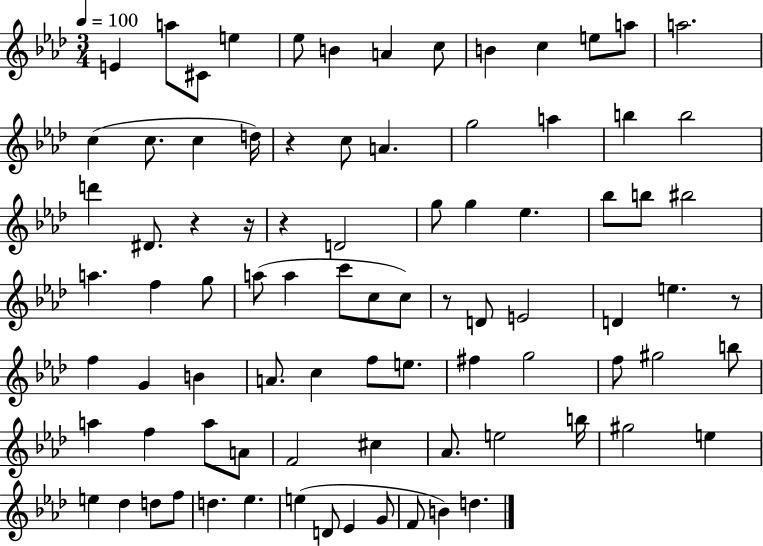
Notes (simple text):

E4/q A5/e C#4/e E5/q Eb5/e B4/q A4/q C5/e B4/q C5/q E5/e A5/e A5/h. C5/q C5/e. C5/q D5/s R/q C5/e A4/q. G5/h A5/q B5/q B5/h D6/q D#4/e. R/q R/s R/q D4/h G5/e G5/q Eb5/q. Bb5/e B5/e B#5/h A5/q. F5/q G5/e A5/e A5/q C6/e C5/e C5/e R/e D4/e E4/h D4/q E5/q. R/e F5/q G4/q B4/q A4/e. C5/q F5/e E5/e. F#5/q G5/h F5/e G#5/h B5/e A5/q F5/q A5/e A4/e F4/h C#5/q Ab4/e. E5/h B5/s G#5/h E5/q E5/q Db5/q D5/e F5/e D5/q. Eb5/q. E5/q D4/e Eb4/q G4/e F4/e B4/q D5/q.